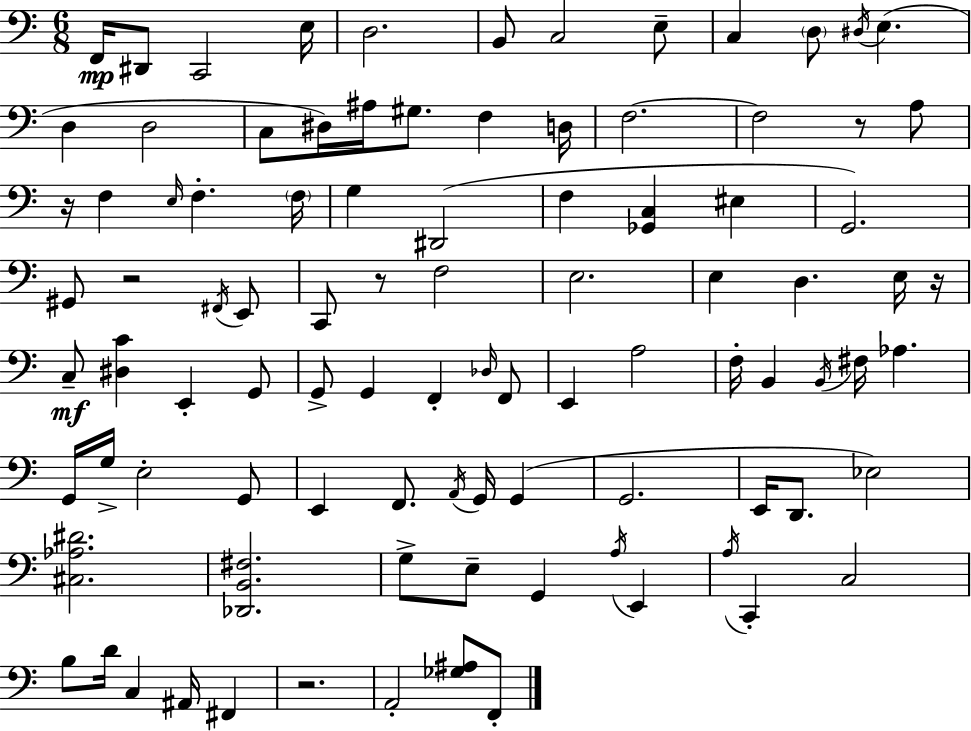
X:1
T:
M:6/8
L:1/8
K:Am clef=bass
!mp!F,,/2 ^D,, C,,4 E,/2 | D,6 | B,, C,4 !tenuto!E, | C,2 D, {/^D,/2} (E,3 |
D,2 D,4 | C, ^D,/2) ^A,/2 ^G,3/2 F,2 =D,/2 | F,6- | F,4 z A, |
z/2 F,2 {E,/2} .F,3 F,/2 | G,2 (^D,,4 | F,2 [_G,,C,]2 ^E,2 | G,,6) |
^G,, z4 {/^F,,/2} E,, | C,, z F,4 | E,6 | E,2 D,3 E,/2 z/2 |
!mf!!tenuto!C, [^D,C]2 .E,,2 G,, | !accent!G,, G,,2 .F,,2 {_D,/2} F,, | E,,2 A,4 | .F,/2 B,,2 {/B,,/2} ^F,/2 _A,3 |
G,,/2 !accent!G,/2 .E,4 G,, | E,,2 F,,3/2 {/A,,/2} G,,/2 (G,,2 | G,,6 | E,,/2 D,,3/2 _E,4) |
[^C,_A,^D]6 | [_D,,B,,^F,]6 | !accent!G, !tenuto!E, G,,2 {/A,/2} E,,2 | {/A,/2} .C,,2 C,4 |
B, D/2 C,2 ^A,,/2 ^F,,2 | z6 | .A,,4 [_G,^A,] .F,, |]